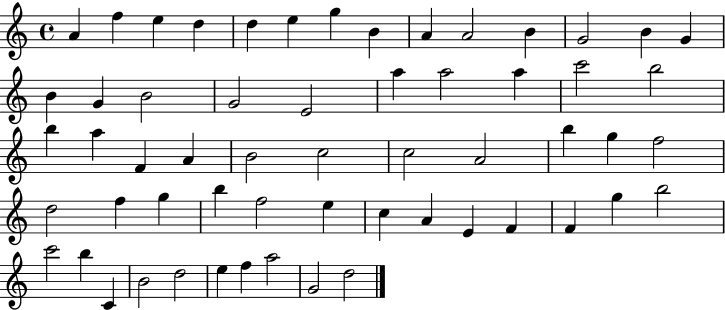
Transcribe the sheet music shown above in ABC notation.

X:1
T:
M:C
L:1/8
K:C
A2 f2 e2 d2 | d2 e2 g2 B2 | A2 A4 B2 | G4 B2 G2 |
B2 G2 B4 | G4 E4 | a2 a4 a2 | c'4 b4 |
b2 a2 F2 A2 | B4 c4 | c4 A4 | b2 g2 f4 |
d4 f2 g2 | b2 f4 e2 | c2 A2 E2 F2 | F2 g2 b4 |
c'4 b2 C2 | B4 d4 | e2 f2 a4 | G4 d4 |]